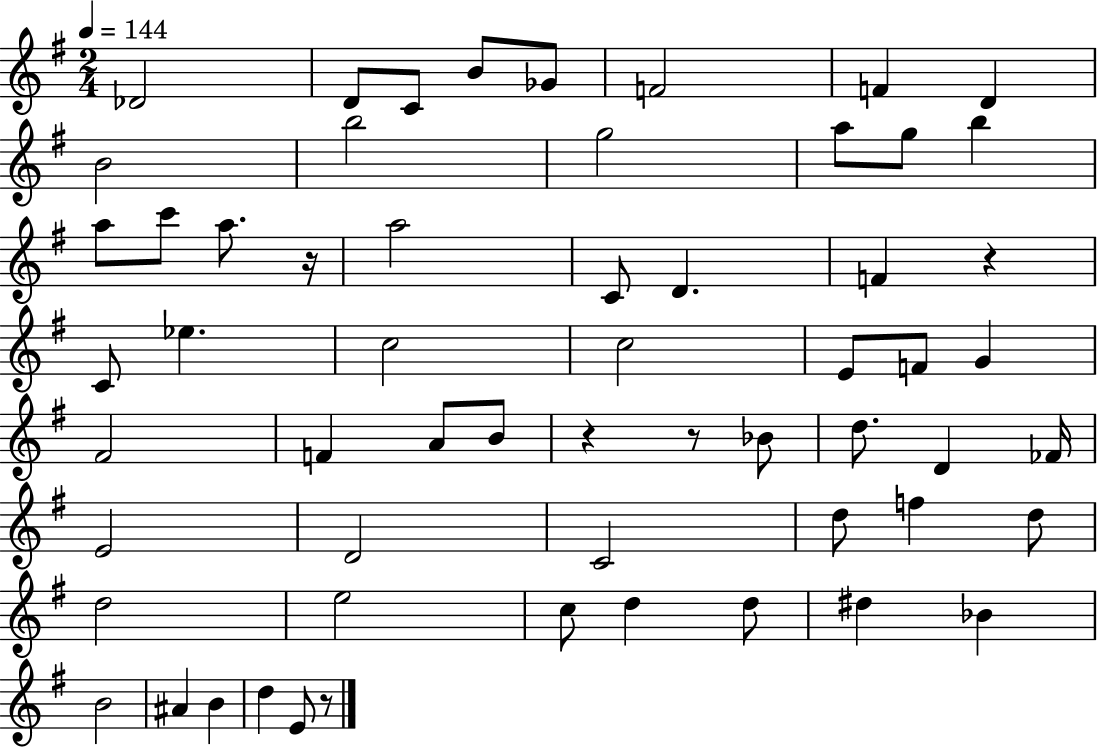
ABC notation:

X:1
T:
M:2/4
L:1/8
Q:1/4=144
K:G
_D4 | D C B _G | =F4 | =F2 D2 |
B4 | b4 | g4 | a g b2 |
a c' a3/2 z/2 | a4 | C D3 | =F2 z2 |
C _e3 | c4 | c4 | E =F G2 |
F4 | =F2 A B | z2 z _B | d3/2 D2 _F/2 |
E4 | D4 | C4 | d =f2 d |
d4 | e4 | c d2 d | ^d2 _B2 |
B4 | ^A2 B2 | d2 E z |]